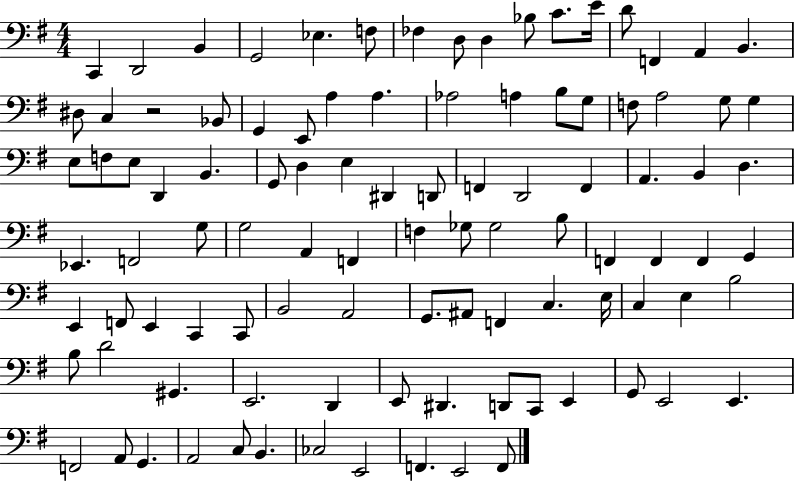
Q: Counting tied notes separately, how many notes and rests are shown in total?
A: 101